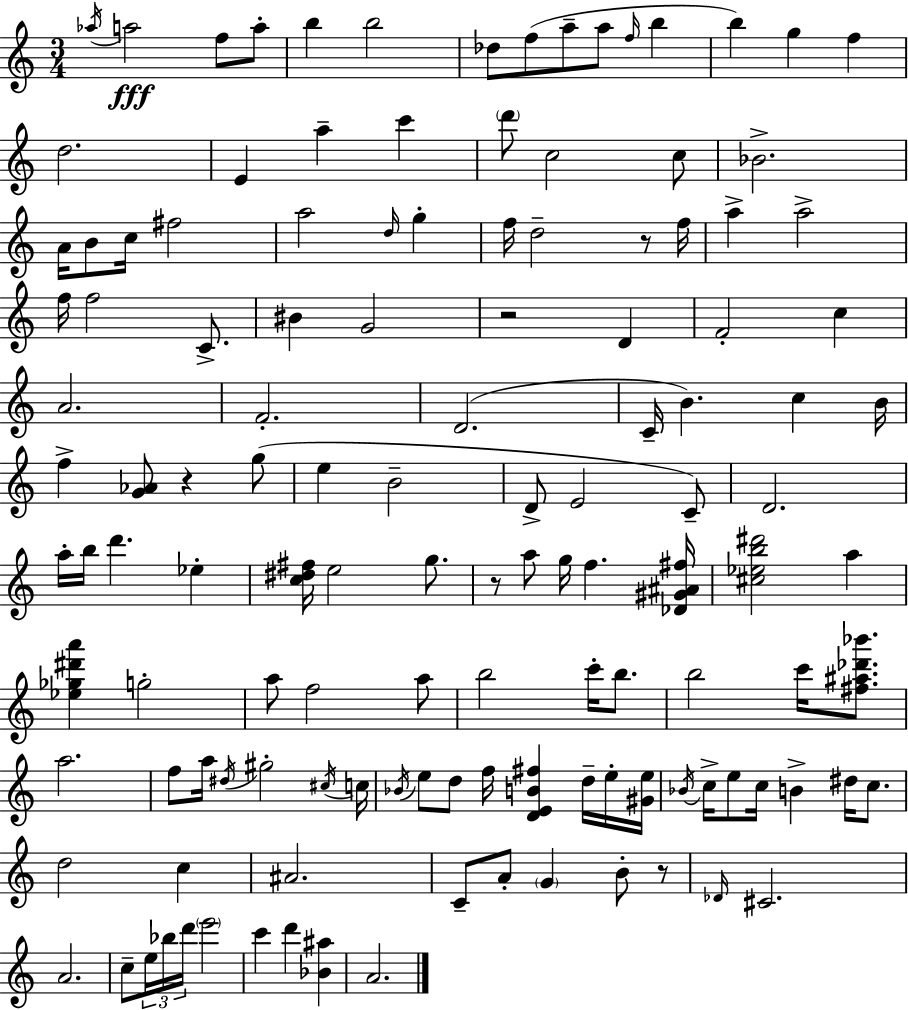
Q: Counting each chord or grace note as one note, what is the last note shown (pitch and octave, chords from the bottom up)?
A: A4